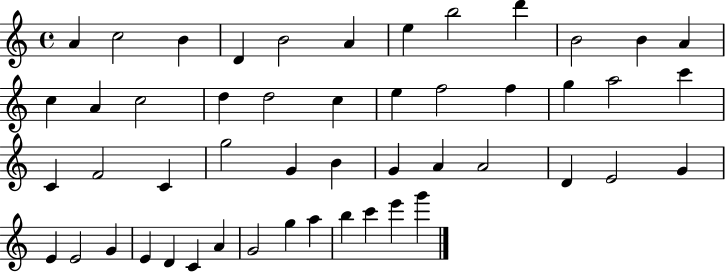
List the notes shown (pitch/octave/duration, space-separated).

A4/q C5/h B4/q D4/q B4/h A4/q E5/q B5/h D6/q B4/h B4/q A4/q C5/q A4/q C5/h D5/q D5/h C5/q E5/q F5/h F5/q G5/q A5/h C6/q C4/q F4/h C4/q G5/h G4/q B4/q G4/q A4/q A4/h D4/q E4/h G4/q E4/q E4/h G4/q E4/q D4/q C4/q A4/q G4/h G5/q A5/q B5/q C6/q E6/q G6/q